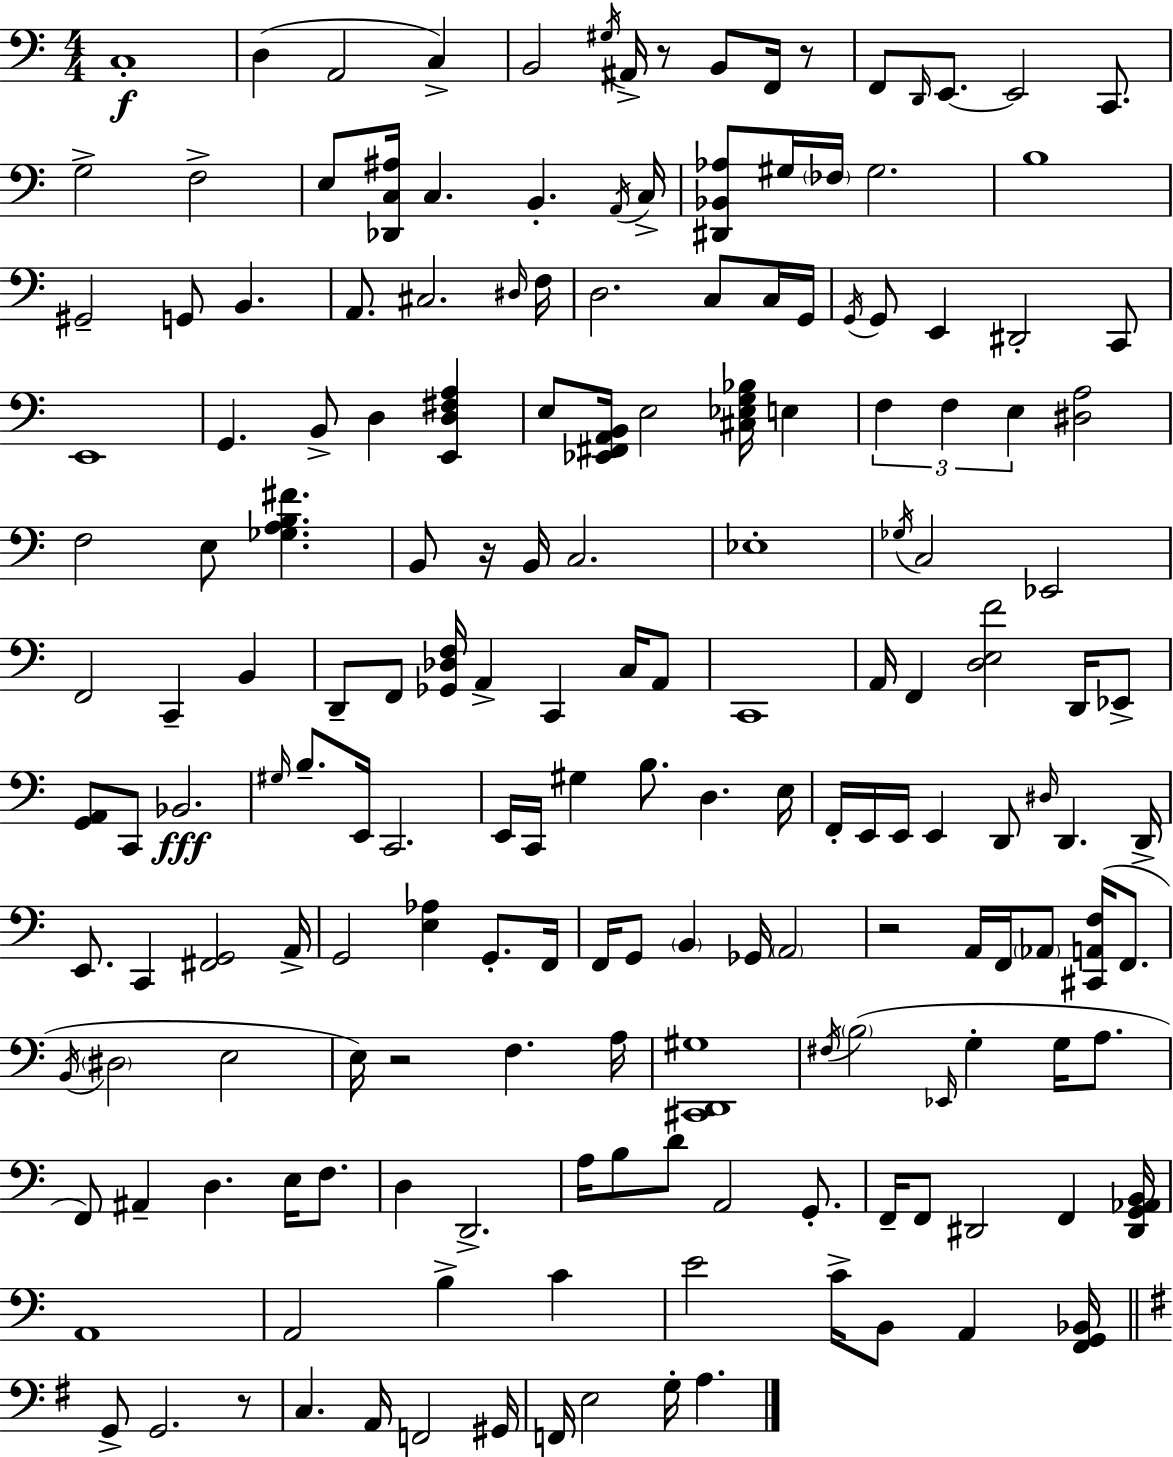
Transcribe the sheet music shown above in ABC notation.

X:1
T:
M:4/4
L:1/8
K:C clef=bass
!f!.C,8 | (D,2 A,,4 !accent!C,2) | B,,4 {/^G,/2} !accent!^A,,/2 z B,, F,,/2 z | F,, {D,,/2} E,,3/2- E,,4 C,,3/2 |
!accent!G,4 !accent!F,4 | E, [_D,,C,^A,]/2 C,3 .B,,3 {/=A,,/2} !accent!C,/2 | [^D,,_B,,_A,] ^G,/2 _F,/2 ^G,6 | B,8 |
!tenuto!^G,,4 =G,, B,,3 | A,,3/2 ^C,6 {^D,/2} F,/2 | D,6 C, C,/2 G,,/2 | {/G,,/2} G,, E,,2 .^D,,4 C,, |
E,,8 | G,,3 !accent!B,, D,2 [E,,D,^F,A,]2 | E, [_E,,^F,,A,,B,,]/2 =E,4 [^C,_E,G,_B,]/2 =E,2 | (3F,2 F,2 E,2 [^D,A,]4 |
F,4 E, [_G,A,B,^F]3 | B,, z/2 B,,/2 C,6 | ._E,8 | {/_G,/2} C,4 _E,,4 |
F,,4 !tenuto!C,,2 B,,2 | !tenuto!D,, F,, [_G,,_D,F,]/2 !accent!A,,2 C,,2 C,/2 A,, | C,,8 | A,,/2 F,,2 [D,E,F]4 D,,/2 !accent!_E,, |
[G,,A,,] C,, !fff!_B,,6 | {^G,/2} !tenuto!B,3/2 E,,/2 C,,6 | E,,/2 C,,/2 ^G,2 B,3/2 D,3 E,/2 | .F,,/2 E,,/2 E,,/2 E,,2 D,, {^D,/2} =D,,3 !accent!=D,,/2 |
E,,3/2 C,,2 [^F,,G,,]4 !accent!A,,/2 | G,,4 [E,_A,]2 .G,,3/2 F,,/2 | F,,/2 G,, B,,2 _G,,/2 A,,4 | z4 A,,/2 F,,/2 _A,, ([^C,,=A,,F,]/2 F,,3/2 |
{/B,,/2} ^D,4 E,4 | E,/2) z4 F,3 A,/2 | [^C,,D,,^G,]8 | {/^F,/2} (B,4 {_E,,/2} .G,2 G,/2 A,3/2 |
F,,) !tenuto!^A,,2 D,3 E,/2 F,3/2 | D,2 !accent!D,,6 | A,/2 B, D A,,4 .G,,3/2 | !tenuto!F,,/2 F,, ^D,,4 F,,2 [^D,,G,,_A,,B,,]/2 |
A,,8 | A,,4 !accent!B,2 C2 | E4 !accent!C/2 B,, A,,2 [F,,G,,_B,,]/2 ||
K:G clef=bass
!accent!G,, G,,6 z | C,3 A,,/2 =F,,4 ^G,,/2 | =F,,/2 E,4 .G,/2 A,3 |]